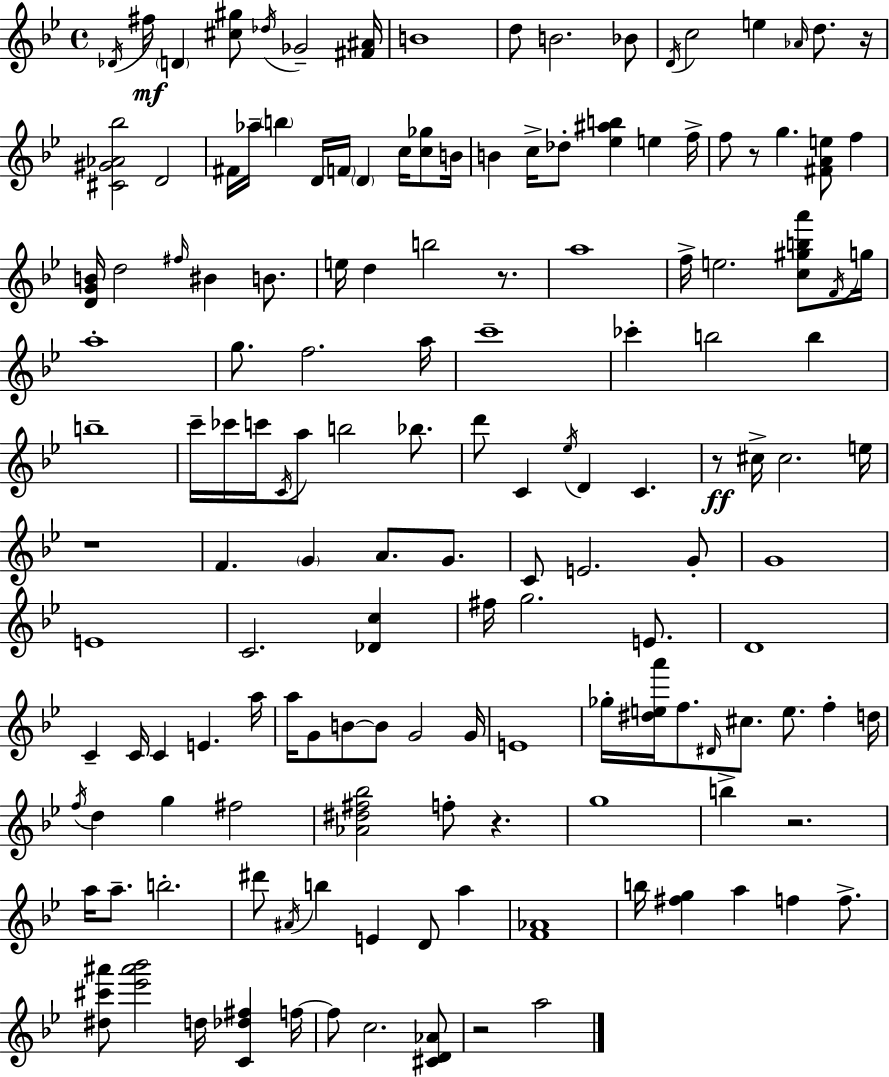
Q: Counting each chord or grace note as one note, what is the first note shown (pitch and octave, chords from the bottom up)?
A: Db4